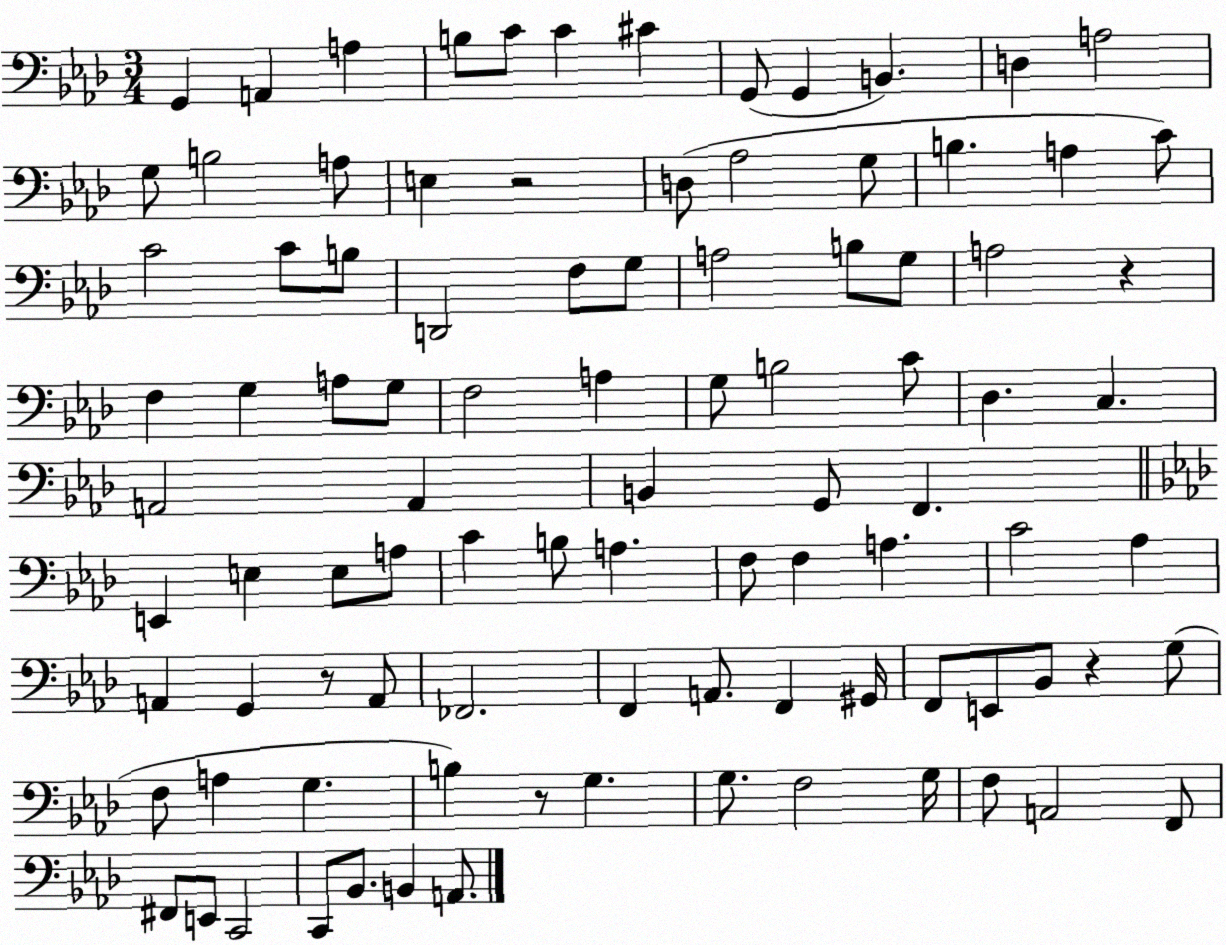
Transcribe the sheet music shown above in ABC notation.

X:1
T:
M:3/4
L:1/8
K:Ab clef=bass
G,,2 =A,,2 =A,2 | =B, C C2 ^C2 | (G,, G,,2 =B,,3) | =D,2 =A,4 |
G, =B,4 =A, | =E,2 z4 | (=D, A,4 G, | =B,3 =A,2 C) |
C4 C =B, | =D,,4 F, G, | =A,4 =B, G, | =A,4 z2 |
F,2 G,2 =A, G, | F,4 =A,2 | G, =B,4 C | D,3 C,3 |
=A,,4 =A,,2 | =B,,2 G,, F,,3 ||
K:Ab clef=bass
=E,,2 =E,2 =E, =A, | C2 =B, =A,3 | F, F,2 =A,3 | C4 A,2 |
=A,,2 G,,2 z =A,, | _F,,6 | F,,2 =A,,3/2 F,,2 ^G,,/2 | F,, =E,, B,, z2 (G, |
F, =A,2 G,3 | =B,2) z G,3 | G,3/2 F,4 G,/2 | F, =A,,4 F,, |
^F,, =E,, C,,4 | C,, B,,3/2 =B,,2 =A,,3/2 |]